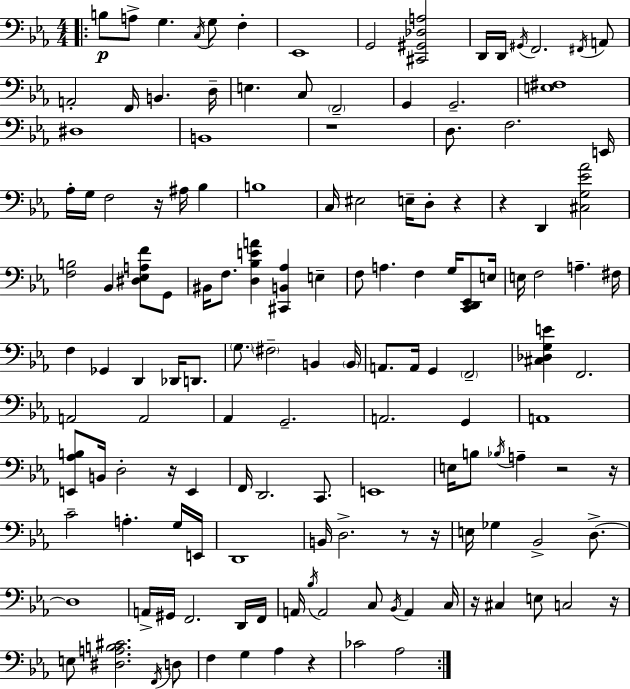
{
  \clef bass
  \numericTimeSignature
  \time 4/4
  \key c \minor
  \repeat volta 2 { \bar ".|:" b8\p a8-> g4. \acciaccatura { c16 } g8 f4-. | ees,1 | g,2 <cis, gis, des a>2 | d,16 d,16 \acciaccatura { gis,16 } f,2. \acciaccatura { fis,16 } a,8 | \break a,2-. f,16 b,4. d16-- | e4. c8 \parenthesize f,2-- | g,4 g,2.-- | <e fis>1 | \break dis1 | b,1 | r1 | d8. f2. e,16 | \break aes16-. g16 f2 r16 ais16 bes4 | b1 | c16 eis2 e16-- d8-. r4 | r4 d,4 <cis g ees' aes'>2 | \break <f b>2 bes,4 <dis ees a f'>8 g,8 | bis,16 f8. <d bes e' a'>4 <cis, b, aes>4 e4-- | f8 a4. f4 g16 <c, d, ees,>8 e16 | e16 f2 a4.-- fis16 | \break f4 ges,4 d,4 des,16 d,8. | \parenthesize g8. \parenthesize fis2-- b,4 \parenthesize b,16 | a,8. a,16 g,4 \parenthesize f,2-- | <cis des g e'>4 f,2. | \break a,2 a,2 | aes,4 g,2.-- | a,2. g,4 | a,1 | \break <e, aes b>8 b,16 d2-. r16 e,4 | f,16 d,2. c,8. | e,1 | e16 b8 \acciaccatura { bes16 } a4-- r2 r16 | \break c'2-- a4.-. g16 e,16 | d,1 | b,16 d2.-> r8 r16 | e16 ges4 bes,2-> d8.->~ | \break d1 | a,16-> gis,16 f,2. d,16 f,16 | a,16 \acciaccatura { bes16 } a,2 c8 \acciaccatura { bes,16 } a,4 c16 | r16 cis4 e8 c2 r16 | \break e8 <dis a b cis'>2. \acciaccatura { f,16 } d8 | f4 g4 aes4 r4 | ces'2 aes2 | }
}